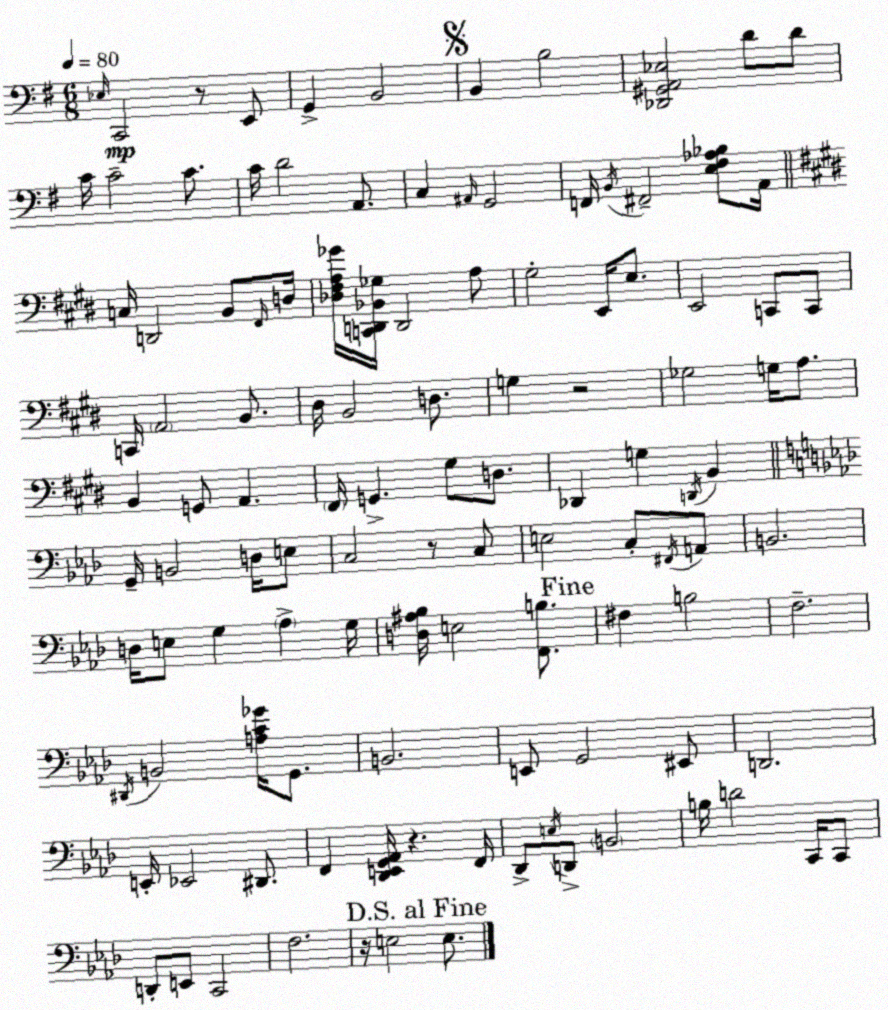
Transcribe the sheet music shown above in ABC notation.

X:1
T:
M:6/8
L:1/8
Q:1/4=80
K:Em clef=bass
{_E,/2} !mp!C,,4 z =E,, | !accent!G,,2 B,,4 !segno!| B,,2 B,4 | [_D,,^G,,A,,_E,]4 =D =D |
C/2 !tenuto!C4 C3/2 | C/2 D4 A,,3/2 | C,2 {^A,,/2} G,,4 | =F,,/2 {/B,,/2} !tenuto!^F,,4 [E,^F,_A,_B,] =A,,/2 ||
K:E clef=bass
=C,/2 =D,,4 B,, {F,,/2} =D,/2 | [_D,F,A,_G]/2 [=C,,=D,,_B,,_G,]/2 =D,,4 A, | .G,4 E,,/2 E,3/2 | E,,4 =C,, =C,, |
=C,,/2 A,,4 B,,3/2 | D,/2 B,,4 =D,3/2 | =G,2 z4 | _G,4 =G,/2 A,3/2 |
B,,2 =G,, A,,3 | F,,/2 !accent!=G,,3 ^G, =D,3/2 | _D,,2 =G,2 {/=D,,/2} B,,2 ||
K:Fm clef=bass
!tenuto!G,,/2 =B,,4 =D,/2 =E, | C,4 z C, | =E,4 .C, {/^F,,/2} =A,, | =B,,6 |
=D,/2 =E, G,2 !accent!A,2 G,/2 | [=D,^A,B,]/2 =E,4 [F,,=B,]3/2 "^Fine"| ^F,2 =B,4 | !tenuto!F,6 |
{/^D,,/2} =B,,4 [=A,C_G]/2 =G,,3/2 | =B,,6 | =E,, G,,4 ^E,, | =D,,6 |
.=E,,/2 _E,,4 ^D,,3/2 | F,,2 [D,,=E,,G,,A,,]/2 z3 F,,/2 | !accent!D,, {/=E,/2} !accent!=D,, =B,,4 | =B,/2 =D4 C,,/2 C,, |
.=D,, =E,, C,,4 | F,6 | z/2 =E,4 =E,3/2 "^D.S. al Fine"|]